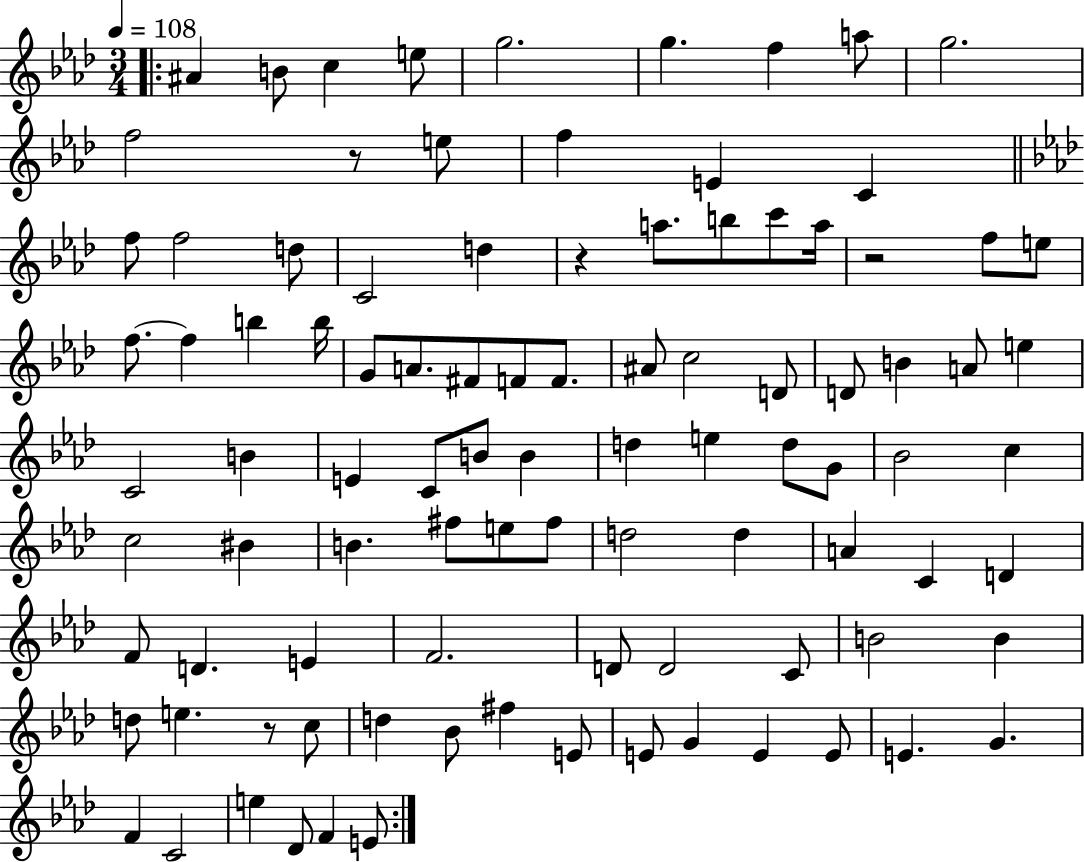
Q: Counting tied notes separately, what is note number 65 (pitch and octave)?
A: F4